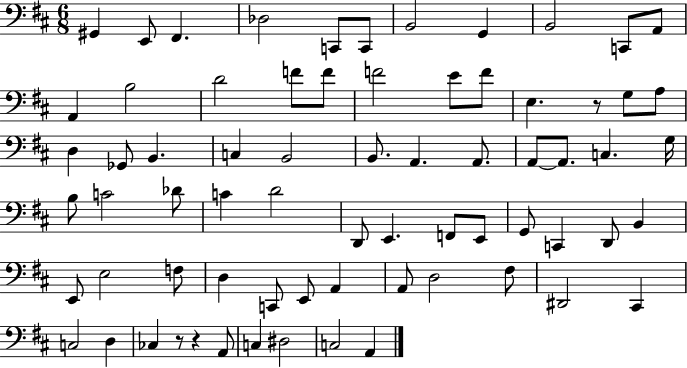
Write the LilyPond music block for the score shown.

{
  \clef bass
  \numericTimeSignature
  \time 6/8
  \key d \major
  gis,4 e,8 fis,4. | des2 c,8 c,8 | b,2 g,4 | b,2 c,8 a,8 | \break a,4 b2 | d'2 f'8 f'8 | f'2 e'8 f'8 | e4. r8 g8 a8 | \break d4 ges,8 b,4. | c4 b,2 | b,8. a,4. a,8. | a,8~ a,8. c4. g16 | \break b8 c'2 des'8 | c'4 d'2 | d,8 e,4. f,8 e,8 | g,8 c,4 d,8 b,4 | \break e,8 e2 f8 | d4 c,8 e,8 a,4 | a,8 d2 fis8 | dis,2 cis,4 | \break c2 d4 | ces4 r8 r4 a,8 | c4 dis2 | c2 a,4 | \break \bar "|."
}